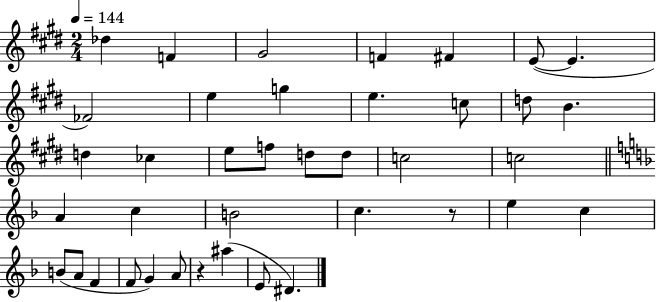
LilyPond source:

{
  \clef treble
  \numericTimeSignature
  \time 2/4
  \key e \major
  \tempo 4 = 144
  des''4 f'4 | gis'2 | f'4 fis'4 | e'8~( e'4. | \break fes'2) | e''4 g''4 | e''4. c''8 | d''8 b'4. | \break d''4 ces''4 | e''8 f''8 d''8 d''8 | c''2 | c''2 | \break \bar "||" \break \key d \minor a'4 c''4 | b'2 | c''4. r8 | e''4 c''4 | \break b'8( a'8 f'4 | f'8 g'4) a'8 | r4 ais''4( | e'8 dis'4.) | \break \bar "|."
}